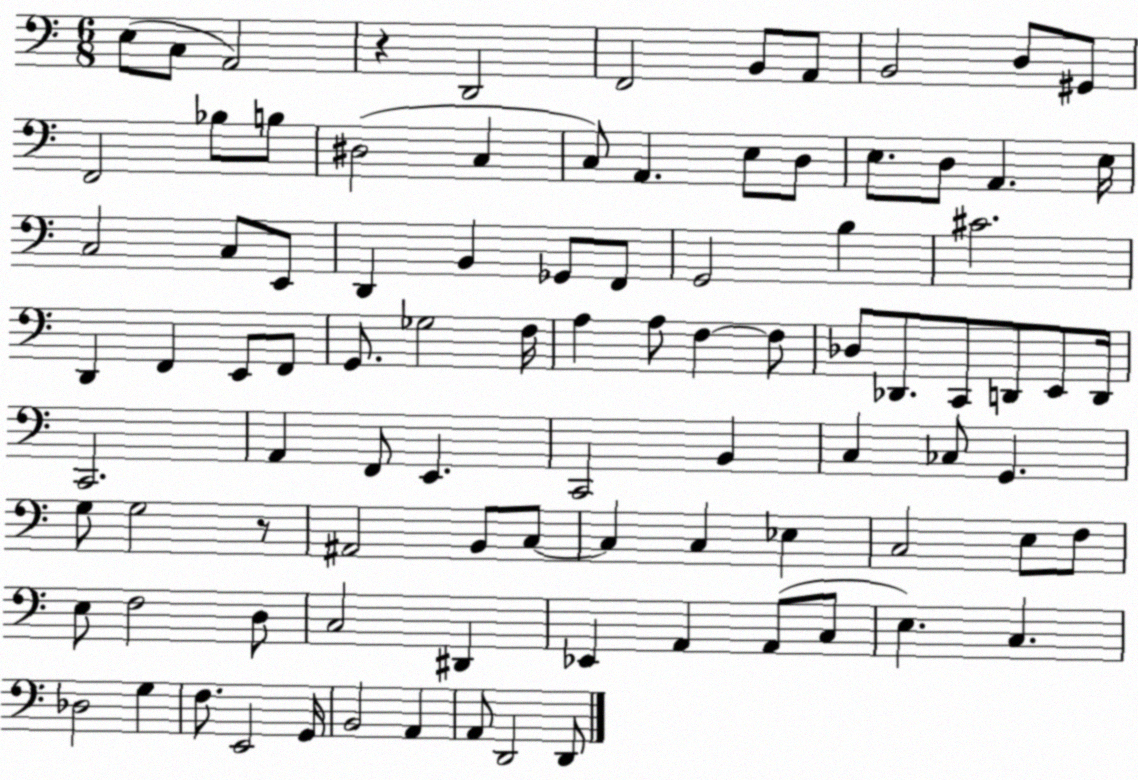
X:1
T:
M:6/8
L:1/8
K:C clef=bass
(E, C, A,,4) | z2 D,,4 | F,,4 B,, A,, | B,,4 D, ^G,, |
F,,4 _B, =B, | (^D,4 C,2 | C,) A,,3 E, D, | E,3/2 D, A,,3 E,/2 |
C,4 C, E,, | D,,2 B,,2 _G,, F,, | G,,4 B,2 | ^C6 |
D,,2 F,,2 E,, F,, | G,,3/2 _G,4 F,/2 | A,2 A, F,2- F, | _D, _D,,3/2 C,, =D,, E,, =D,,/2 |
C,,6 | A,,2 F,, E,,3 | C,,4 B,,2 | C,2 _C, G,,3 |
G, G,4 z | ^A,,4 B,, C,- | C,2 C,2 _E,2 | C,4 E, F, |
E, F,4 D, | C,4 ^D,,2 | _E,,2 A,,2 (A,, C, | E,3) C,3 |
_D,4 G,2 | F,3/2 E,,4 G,,/2 | B,,4 A,,2 | A,, D,,4 D,, |]